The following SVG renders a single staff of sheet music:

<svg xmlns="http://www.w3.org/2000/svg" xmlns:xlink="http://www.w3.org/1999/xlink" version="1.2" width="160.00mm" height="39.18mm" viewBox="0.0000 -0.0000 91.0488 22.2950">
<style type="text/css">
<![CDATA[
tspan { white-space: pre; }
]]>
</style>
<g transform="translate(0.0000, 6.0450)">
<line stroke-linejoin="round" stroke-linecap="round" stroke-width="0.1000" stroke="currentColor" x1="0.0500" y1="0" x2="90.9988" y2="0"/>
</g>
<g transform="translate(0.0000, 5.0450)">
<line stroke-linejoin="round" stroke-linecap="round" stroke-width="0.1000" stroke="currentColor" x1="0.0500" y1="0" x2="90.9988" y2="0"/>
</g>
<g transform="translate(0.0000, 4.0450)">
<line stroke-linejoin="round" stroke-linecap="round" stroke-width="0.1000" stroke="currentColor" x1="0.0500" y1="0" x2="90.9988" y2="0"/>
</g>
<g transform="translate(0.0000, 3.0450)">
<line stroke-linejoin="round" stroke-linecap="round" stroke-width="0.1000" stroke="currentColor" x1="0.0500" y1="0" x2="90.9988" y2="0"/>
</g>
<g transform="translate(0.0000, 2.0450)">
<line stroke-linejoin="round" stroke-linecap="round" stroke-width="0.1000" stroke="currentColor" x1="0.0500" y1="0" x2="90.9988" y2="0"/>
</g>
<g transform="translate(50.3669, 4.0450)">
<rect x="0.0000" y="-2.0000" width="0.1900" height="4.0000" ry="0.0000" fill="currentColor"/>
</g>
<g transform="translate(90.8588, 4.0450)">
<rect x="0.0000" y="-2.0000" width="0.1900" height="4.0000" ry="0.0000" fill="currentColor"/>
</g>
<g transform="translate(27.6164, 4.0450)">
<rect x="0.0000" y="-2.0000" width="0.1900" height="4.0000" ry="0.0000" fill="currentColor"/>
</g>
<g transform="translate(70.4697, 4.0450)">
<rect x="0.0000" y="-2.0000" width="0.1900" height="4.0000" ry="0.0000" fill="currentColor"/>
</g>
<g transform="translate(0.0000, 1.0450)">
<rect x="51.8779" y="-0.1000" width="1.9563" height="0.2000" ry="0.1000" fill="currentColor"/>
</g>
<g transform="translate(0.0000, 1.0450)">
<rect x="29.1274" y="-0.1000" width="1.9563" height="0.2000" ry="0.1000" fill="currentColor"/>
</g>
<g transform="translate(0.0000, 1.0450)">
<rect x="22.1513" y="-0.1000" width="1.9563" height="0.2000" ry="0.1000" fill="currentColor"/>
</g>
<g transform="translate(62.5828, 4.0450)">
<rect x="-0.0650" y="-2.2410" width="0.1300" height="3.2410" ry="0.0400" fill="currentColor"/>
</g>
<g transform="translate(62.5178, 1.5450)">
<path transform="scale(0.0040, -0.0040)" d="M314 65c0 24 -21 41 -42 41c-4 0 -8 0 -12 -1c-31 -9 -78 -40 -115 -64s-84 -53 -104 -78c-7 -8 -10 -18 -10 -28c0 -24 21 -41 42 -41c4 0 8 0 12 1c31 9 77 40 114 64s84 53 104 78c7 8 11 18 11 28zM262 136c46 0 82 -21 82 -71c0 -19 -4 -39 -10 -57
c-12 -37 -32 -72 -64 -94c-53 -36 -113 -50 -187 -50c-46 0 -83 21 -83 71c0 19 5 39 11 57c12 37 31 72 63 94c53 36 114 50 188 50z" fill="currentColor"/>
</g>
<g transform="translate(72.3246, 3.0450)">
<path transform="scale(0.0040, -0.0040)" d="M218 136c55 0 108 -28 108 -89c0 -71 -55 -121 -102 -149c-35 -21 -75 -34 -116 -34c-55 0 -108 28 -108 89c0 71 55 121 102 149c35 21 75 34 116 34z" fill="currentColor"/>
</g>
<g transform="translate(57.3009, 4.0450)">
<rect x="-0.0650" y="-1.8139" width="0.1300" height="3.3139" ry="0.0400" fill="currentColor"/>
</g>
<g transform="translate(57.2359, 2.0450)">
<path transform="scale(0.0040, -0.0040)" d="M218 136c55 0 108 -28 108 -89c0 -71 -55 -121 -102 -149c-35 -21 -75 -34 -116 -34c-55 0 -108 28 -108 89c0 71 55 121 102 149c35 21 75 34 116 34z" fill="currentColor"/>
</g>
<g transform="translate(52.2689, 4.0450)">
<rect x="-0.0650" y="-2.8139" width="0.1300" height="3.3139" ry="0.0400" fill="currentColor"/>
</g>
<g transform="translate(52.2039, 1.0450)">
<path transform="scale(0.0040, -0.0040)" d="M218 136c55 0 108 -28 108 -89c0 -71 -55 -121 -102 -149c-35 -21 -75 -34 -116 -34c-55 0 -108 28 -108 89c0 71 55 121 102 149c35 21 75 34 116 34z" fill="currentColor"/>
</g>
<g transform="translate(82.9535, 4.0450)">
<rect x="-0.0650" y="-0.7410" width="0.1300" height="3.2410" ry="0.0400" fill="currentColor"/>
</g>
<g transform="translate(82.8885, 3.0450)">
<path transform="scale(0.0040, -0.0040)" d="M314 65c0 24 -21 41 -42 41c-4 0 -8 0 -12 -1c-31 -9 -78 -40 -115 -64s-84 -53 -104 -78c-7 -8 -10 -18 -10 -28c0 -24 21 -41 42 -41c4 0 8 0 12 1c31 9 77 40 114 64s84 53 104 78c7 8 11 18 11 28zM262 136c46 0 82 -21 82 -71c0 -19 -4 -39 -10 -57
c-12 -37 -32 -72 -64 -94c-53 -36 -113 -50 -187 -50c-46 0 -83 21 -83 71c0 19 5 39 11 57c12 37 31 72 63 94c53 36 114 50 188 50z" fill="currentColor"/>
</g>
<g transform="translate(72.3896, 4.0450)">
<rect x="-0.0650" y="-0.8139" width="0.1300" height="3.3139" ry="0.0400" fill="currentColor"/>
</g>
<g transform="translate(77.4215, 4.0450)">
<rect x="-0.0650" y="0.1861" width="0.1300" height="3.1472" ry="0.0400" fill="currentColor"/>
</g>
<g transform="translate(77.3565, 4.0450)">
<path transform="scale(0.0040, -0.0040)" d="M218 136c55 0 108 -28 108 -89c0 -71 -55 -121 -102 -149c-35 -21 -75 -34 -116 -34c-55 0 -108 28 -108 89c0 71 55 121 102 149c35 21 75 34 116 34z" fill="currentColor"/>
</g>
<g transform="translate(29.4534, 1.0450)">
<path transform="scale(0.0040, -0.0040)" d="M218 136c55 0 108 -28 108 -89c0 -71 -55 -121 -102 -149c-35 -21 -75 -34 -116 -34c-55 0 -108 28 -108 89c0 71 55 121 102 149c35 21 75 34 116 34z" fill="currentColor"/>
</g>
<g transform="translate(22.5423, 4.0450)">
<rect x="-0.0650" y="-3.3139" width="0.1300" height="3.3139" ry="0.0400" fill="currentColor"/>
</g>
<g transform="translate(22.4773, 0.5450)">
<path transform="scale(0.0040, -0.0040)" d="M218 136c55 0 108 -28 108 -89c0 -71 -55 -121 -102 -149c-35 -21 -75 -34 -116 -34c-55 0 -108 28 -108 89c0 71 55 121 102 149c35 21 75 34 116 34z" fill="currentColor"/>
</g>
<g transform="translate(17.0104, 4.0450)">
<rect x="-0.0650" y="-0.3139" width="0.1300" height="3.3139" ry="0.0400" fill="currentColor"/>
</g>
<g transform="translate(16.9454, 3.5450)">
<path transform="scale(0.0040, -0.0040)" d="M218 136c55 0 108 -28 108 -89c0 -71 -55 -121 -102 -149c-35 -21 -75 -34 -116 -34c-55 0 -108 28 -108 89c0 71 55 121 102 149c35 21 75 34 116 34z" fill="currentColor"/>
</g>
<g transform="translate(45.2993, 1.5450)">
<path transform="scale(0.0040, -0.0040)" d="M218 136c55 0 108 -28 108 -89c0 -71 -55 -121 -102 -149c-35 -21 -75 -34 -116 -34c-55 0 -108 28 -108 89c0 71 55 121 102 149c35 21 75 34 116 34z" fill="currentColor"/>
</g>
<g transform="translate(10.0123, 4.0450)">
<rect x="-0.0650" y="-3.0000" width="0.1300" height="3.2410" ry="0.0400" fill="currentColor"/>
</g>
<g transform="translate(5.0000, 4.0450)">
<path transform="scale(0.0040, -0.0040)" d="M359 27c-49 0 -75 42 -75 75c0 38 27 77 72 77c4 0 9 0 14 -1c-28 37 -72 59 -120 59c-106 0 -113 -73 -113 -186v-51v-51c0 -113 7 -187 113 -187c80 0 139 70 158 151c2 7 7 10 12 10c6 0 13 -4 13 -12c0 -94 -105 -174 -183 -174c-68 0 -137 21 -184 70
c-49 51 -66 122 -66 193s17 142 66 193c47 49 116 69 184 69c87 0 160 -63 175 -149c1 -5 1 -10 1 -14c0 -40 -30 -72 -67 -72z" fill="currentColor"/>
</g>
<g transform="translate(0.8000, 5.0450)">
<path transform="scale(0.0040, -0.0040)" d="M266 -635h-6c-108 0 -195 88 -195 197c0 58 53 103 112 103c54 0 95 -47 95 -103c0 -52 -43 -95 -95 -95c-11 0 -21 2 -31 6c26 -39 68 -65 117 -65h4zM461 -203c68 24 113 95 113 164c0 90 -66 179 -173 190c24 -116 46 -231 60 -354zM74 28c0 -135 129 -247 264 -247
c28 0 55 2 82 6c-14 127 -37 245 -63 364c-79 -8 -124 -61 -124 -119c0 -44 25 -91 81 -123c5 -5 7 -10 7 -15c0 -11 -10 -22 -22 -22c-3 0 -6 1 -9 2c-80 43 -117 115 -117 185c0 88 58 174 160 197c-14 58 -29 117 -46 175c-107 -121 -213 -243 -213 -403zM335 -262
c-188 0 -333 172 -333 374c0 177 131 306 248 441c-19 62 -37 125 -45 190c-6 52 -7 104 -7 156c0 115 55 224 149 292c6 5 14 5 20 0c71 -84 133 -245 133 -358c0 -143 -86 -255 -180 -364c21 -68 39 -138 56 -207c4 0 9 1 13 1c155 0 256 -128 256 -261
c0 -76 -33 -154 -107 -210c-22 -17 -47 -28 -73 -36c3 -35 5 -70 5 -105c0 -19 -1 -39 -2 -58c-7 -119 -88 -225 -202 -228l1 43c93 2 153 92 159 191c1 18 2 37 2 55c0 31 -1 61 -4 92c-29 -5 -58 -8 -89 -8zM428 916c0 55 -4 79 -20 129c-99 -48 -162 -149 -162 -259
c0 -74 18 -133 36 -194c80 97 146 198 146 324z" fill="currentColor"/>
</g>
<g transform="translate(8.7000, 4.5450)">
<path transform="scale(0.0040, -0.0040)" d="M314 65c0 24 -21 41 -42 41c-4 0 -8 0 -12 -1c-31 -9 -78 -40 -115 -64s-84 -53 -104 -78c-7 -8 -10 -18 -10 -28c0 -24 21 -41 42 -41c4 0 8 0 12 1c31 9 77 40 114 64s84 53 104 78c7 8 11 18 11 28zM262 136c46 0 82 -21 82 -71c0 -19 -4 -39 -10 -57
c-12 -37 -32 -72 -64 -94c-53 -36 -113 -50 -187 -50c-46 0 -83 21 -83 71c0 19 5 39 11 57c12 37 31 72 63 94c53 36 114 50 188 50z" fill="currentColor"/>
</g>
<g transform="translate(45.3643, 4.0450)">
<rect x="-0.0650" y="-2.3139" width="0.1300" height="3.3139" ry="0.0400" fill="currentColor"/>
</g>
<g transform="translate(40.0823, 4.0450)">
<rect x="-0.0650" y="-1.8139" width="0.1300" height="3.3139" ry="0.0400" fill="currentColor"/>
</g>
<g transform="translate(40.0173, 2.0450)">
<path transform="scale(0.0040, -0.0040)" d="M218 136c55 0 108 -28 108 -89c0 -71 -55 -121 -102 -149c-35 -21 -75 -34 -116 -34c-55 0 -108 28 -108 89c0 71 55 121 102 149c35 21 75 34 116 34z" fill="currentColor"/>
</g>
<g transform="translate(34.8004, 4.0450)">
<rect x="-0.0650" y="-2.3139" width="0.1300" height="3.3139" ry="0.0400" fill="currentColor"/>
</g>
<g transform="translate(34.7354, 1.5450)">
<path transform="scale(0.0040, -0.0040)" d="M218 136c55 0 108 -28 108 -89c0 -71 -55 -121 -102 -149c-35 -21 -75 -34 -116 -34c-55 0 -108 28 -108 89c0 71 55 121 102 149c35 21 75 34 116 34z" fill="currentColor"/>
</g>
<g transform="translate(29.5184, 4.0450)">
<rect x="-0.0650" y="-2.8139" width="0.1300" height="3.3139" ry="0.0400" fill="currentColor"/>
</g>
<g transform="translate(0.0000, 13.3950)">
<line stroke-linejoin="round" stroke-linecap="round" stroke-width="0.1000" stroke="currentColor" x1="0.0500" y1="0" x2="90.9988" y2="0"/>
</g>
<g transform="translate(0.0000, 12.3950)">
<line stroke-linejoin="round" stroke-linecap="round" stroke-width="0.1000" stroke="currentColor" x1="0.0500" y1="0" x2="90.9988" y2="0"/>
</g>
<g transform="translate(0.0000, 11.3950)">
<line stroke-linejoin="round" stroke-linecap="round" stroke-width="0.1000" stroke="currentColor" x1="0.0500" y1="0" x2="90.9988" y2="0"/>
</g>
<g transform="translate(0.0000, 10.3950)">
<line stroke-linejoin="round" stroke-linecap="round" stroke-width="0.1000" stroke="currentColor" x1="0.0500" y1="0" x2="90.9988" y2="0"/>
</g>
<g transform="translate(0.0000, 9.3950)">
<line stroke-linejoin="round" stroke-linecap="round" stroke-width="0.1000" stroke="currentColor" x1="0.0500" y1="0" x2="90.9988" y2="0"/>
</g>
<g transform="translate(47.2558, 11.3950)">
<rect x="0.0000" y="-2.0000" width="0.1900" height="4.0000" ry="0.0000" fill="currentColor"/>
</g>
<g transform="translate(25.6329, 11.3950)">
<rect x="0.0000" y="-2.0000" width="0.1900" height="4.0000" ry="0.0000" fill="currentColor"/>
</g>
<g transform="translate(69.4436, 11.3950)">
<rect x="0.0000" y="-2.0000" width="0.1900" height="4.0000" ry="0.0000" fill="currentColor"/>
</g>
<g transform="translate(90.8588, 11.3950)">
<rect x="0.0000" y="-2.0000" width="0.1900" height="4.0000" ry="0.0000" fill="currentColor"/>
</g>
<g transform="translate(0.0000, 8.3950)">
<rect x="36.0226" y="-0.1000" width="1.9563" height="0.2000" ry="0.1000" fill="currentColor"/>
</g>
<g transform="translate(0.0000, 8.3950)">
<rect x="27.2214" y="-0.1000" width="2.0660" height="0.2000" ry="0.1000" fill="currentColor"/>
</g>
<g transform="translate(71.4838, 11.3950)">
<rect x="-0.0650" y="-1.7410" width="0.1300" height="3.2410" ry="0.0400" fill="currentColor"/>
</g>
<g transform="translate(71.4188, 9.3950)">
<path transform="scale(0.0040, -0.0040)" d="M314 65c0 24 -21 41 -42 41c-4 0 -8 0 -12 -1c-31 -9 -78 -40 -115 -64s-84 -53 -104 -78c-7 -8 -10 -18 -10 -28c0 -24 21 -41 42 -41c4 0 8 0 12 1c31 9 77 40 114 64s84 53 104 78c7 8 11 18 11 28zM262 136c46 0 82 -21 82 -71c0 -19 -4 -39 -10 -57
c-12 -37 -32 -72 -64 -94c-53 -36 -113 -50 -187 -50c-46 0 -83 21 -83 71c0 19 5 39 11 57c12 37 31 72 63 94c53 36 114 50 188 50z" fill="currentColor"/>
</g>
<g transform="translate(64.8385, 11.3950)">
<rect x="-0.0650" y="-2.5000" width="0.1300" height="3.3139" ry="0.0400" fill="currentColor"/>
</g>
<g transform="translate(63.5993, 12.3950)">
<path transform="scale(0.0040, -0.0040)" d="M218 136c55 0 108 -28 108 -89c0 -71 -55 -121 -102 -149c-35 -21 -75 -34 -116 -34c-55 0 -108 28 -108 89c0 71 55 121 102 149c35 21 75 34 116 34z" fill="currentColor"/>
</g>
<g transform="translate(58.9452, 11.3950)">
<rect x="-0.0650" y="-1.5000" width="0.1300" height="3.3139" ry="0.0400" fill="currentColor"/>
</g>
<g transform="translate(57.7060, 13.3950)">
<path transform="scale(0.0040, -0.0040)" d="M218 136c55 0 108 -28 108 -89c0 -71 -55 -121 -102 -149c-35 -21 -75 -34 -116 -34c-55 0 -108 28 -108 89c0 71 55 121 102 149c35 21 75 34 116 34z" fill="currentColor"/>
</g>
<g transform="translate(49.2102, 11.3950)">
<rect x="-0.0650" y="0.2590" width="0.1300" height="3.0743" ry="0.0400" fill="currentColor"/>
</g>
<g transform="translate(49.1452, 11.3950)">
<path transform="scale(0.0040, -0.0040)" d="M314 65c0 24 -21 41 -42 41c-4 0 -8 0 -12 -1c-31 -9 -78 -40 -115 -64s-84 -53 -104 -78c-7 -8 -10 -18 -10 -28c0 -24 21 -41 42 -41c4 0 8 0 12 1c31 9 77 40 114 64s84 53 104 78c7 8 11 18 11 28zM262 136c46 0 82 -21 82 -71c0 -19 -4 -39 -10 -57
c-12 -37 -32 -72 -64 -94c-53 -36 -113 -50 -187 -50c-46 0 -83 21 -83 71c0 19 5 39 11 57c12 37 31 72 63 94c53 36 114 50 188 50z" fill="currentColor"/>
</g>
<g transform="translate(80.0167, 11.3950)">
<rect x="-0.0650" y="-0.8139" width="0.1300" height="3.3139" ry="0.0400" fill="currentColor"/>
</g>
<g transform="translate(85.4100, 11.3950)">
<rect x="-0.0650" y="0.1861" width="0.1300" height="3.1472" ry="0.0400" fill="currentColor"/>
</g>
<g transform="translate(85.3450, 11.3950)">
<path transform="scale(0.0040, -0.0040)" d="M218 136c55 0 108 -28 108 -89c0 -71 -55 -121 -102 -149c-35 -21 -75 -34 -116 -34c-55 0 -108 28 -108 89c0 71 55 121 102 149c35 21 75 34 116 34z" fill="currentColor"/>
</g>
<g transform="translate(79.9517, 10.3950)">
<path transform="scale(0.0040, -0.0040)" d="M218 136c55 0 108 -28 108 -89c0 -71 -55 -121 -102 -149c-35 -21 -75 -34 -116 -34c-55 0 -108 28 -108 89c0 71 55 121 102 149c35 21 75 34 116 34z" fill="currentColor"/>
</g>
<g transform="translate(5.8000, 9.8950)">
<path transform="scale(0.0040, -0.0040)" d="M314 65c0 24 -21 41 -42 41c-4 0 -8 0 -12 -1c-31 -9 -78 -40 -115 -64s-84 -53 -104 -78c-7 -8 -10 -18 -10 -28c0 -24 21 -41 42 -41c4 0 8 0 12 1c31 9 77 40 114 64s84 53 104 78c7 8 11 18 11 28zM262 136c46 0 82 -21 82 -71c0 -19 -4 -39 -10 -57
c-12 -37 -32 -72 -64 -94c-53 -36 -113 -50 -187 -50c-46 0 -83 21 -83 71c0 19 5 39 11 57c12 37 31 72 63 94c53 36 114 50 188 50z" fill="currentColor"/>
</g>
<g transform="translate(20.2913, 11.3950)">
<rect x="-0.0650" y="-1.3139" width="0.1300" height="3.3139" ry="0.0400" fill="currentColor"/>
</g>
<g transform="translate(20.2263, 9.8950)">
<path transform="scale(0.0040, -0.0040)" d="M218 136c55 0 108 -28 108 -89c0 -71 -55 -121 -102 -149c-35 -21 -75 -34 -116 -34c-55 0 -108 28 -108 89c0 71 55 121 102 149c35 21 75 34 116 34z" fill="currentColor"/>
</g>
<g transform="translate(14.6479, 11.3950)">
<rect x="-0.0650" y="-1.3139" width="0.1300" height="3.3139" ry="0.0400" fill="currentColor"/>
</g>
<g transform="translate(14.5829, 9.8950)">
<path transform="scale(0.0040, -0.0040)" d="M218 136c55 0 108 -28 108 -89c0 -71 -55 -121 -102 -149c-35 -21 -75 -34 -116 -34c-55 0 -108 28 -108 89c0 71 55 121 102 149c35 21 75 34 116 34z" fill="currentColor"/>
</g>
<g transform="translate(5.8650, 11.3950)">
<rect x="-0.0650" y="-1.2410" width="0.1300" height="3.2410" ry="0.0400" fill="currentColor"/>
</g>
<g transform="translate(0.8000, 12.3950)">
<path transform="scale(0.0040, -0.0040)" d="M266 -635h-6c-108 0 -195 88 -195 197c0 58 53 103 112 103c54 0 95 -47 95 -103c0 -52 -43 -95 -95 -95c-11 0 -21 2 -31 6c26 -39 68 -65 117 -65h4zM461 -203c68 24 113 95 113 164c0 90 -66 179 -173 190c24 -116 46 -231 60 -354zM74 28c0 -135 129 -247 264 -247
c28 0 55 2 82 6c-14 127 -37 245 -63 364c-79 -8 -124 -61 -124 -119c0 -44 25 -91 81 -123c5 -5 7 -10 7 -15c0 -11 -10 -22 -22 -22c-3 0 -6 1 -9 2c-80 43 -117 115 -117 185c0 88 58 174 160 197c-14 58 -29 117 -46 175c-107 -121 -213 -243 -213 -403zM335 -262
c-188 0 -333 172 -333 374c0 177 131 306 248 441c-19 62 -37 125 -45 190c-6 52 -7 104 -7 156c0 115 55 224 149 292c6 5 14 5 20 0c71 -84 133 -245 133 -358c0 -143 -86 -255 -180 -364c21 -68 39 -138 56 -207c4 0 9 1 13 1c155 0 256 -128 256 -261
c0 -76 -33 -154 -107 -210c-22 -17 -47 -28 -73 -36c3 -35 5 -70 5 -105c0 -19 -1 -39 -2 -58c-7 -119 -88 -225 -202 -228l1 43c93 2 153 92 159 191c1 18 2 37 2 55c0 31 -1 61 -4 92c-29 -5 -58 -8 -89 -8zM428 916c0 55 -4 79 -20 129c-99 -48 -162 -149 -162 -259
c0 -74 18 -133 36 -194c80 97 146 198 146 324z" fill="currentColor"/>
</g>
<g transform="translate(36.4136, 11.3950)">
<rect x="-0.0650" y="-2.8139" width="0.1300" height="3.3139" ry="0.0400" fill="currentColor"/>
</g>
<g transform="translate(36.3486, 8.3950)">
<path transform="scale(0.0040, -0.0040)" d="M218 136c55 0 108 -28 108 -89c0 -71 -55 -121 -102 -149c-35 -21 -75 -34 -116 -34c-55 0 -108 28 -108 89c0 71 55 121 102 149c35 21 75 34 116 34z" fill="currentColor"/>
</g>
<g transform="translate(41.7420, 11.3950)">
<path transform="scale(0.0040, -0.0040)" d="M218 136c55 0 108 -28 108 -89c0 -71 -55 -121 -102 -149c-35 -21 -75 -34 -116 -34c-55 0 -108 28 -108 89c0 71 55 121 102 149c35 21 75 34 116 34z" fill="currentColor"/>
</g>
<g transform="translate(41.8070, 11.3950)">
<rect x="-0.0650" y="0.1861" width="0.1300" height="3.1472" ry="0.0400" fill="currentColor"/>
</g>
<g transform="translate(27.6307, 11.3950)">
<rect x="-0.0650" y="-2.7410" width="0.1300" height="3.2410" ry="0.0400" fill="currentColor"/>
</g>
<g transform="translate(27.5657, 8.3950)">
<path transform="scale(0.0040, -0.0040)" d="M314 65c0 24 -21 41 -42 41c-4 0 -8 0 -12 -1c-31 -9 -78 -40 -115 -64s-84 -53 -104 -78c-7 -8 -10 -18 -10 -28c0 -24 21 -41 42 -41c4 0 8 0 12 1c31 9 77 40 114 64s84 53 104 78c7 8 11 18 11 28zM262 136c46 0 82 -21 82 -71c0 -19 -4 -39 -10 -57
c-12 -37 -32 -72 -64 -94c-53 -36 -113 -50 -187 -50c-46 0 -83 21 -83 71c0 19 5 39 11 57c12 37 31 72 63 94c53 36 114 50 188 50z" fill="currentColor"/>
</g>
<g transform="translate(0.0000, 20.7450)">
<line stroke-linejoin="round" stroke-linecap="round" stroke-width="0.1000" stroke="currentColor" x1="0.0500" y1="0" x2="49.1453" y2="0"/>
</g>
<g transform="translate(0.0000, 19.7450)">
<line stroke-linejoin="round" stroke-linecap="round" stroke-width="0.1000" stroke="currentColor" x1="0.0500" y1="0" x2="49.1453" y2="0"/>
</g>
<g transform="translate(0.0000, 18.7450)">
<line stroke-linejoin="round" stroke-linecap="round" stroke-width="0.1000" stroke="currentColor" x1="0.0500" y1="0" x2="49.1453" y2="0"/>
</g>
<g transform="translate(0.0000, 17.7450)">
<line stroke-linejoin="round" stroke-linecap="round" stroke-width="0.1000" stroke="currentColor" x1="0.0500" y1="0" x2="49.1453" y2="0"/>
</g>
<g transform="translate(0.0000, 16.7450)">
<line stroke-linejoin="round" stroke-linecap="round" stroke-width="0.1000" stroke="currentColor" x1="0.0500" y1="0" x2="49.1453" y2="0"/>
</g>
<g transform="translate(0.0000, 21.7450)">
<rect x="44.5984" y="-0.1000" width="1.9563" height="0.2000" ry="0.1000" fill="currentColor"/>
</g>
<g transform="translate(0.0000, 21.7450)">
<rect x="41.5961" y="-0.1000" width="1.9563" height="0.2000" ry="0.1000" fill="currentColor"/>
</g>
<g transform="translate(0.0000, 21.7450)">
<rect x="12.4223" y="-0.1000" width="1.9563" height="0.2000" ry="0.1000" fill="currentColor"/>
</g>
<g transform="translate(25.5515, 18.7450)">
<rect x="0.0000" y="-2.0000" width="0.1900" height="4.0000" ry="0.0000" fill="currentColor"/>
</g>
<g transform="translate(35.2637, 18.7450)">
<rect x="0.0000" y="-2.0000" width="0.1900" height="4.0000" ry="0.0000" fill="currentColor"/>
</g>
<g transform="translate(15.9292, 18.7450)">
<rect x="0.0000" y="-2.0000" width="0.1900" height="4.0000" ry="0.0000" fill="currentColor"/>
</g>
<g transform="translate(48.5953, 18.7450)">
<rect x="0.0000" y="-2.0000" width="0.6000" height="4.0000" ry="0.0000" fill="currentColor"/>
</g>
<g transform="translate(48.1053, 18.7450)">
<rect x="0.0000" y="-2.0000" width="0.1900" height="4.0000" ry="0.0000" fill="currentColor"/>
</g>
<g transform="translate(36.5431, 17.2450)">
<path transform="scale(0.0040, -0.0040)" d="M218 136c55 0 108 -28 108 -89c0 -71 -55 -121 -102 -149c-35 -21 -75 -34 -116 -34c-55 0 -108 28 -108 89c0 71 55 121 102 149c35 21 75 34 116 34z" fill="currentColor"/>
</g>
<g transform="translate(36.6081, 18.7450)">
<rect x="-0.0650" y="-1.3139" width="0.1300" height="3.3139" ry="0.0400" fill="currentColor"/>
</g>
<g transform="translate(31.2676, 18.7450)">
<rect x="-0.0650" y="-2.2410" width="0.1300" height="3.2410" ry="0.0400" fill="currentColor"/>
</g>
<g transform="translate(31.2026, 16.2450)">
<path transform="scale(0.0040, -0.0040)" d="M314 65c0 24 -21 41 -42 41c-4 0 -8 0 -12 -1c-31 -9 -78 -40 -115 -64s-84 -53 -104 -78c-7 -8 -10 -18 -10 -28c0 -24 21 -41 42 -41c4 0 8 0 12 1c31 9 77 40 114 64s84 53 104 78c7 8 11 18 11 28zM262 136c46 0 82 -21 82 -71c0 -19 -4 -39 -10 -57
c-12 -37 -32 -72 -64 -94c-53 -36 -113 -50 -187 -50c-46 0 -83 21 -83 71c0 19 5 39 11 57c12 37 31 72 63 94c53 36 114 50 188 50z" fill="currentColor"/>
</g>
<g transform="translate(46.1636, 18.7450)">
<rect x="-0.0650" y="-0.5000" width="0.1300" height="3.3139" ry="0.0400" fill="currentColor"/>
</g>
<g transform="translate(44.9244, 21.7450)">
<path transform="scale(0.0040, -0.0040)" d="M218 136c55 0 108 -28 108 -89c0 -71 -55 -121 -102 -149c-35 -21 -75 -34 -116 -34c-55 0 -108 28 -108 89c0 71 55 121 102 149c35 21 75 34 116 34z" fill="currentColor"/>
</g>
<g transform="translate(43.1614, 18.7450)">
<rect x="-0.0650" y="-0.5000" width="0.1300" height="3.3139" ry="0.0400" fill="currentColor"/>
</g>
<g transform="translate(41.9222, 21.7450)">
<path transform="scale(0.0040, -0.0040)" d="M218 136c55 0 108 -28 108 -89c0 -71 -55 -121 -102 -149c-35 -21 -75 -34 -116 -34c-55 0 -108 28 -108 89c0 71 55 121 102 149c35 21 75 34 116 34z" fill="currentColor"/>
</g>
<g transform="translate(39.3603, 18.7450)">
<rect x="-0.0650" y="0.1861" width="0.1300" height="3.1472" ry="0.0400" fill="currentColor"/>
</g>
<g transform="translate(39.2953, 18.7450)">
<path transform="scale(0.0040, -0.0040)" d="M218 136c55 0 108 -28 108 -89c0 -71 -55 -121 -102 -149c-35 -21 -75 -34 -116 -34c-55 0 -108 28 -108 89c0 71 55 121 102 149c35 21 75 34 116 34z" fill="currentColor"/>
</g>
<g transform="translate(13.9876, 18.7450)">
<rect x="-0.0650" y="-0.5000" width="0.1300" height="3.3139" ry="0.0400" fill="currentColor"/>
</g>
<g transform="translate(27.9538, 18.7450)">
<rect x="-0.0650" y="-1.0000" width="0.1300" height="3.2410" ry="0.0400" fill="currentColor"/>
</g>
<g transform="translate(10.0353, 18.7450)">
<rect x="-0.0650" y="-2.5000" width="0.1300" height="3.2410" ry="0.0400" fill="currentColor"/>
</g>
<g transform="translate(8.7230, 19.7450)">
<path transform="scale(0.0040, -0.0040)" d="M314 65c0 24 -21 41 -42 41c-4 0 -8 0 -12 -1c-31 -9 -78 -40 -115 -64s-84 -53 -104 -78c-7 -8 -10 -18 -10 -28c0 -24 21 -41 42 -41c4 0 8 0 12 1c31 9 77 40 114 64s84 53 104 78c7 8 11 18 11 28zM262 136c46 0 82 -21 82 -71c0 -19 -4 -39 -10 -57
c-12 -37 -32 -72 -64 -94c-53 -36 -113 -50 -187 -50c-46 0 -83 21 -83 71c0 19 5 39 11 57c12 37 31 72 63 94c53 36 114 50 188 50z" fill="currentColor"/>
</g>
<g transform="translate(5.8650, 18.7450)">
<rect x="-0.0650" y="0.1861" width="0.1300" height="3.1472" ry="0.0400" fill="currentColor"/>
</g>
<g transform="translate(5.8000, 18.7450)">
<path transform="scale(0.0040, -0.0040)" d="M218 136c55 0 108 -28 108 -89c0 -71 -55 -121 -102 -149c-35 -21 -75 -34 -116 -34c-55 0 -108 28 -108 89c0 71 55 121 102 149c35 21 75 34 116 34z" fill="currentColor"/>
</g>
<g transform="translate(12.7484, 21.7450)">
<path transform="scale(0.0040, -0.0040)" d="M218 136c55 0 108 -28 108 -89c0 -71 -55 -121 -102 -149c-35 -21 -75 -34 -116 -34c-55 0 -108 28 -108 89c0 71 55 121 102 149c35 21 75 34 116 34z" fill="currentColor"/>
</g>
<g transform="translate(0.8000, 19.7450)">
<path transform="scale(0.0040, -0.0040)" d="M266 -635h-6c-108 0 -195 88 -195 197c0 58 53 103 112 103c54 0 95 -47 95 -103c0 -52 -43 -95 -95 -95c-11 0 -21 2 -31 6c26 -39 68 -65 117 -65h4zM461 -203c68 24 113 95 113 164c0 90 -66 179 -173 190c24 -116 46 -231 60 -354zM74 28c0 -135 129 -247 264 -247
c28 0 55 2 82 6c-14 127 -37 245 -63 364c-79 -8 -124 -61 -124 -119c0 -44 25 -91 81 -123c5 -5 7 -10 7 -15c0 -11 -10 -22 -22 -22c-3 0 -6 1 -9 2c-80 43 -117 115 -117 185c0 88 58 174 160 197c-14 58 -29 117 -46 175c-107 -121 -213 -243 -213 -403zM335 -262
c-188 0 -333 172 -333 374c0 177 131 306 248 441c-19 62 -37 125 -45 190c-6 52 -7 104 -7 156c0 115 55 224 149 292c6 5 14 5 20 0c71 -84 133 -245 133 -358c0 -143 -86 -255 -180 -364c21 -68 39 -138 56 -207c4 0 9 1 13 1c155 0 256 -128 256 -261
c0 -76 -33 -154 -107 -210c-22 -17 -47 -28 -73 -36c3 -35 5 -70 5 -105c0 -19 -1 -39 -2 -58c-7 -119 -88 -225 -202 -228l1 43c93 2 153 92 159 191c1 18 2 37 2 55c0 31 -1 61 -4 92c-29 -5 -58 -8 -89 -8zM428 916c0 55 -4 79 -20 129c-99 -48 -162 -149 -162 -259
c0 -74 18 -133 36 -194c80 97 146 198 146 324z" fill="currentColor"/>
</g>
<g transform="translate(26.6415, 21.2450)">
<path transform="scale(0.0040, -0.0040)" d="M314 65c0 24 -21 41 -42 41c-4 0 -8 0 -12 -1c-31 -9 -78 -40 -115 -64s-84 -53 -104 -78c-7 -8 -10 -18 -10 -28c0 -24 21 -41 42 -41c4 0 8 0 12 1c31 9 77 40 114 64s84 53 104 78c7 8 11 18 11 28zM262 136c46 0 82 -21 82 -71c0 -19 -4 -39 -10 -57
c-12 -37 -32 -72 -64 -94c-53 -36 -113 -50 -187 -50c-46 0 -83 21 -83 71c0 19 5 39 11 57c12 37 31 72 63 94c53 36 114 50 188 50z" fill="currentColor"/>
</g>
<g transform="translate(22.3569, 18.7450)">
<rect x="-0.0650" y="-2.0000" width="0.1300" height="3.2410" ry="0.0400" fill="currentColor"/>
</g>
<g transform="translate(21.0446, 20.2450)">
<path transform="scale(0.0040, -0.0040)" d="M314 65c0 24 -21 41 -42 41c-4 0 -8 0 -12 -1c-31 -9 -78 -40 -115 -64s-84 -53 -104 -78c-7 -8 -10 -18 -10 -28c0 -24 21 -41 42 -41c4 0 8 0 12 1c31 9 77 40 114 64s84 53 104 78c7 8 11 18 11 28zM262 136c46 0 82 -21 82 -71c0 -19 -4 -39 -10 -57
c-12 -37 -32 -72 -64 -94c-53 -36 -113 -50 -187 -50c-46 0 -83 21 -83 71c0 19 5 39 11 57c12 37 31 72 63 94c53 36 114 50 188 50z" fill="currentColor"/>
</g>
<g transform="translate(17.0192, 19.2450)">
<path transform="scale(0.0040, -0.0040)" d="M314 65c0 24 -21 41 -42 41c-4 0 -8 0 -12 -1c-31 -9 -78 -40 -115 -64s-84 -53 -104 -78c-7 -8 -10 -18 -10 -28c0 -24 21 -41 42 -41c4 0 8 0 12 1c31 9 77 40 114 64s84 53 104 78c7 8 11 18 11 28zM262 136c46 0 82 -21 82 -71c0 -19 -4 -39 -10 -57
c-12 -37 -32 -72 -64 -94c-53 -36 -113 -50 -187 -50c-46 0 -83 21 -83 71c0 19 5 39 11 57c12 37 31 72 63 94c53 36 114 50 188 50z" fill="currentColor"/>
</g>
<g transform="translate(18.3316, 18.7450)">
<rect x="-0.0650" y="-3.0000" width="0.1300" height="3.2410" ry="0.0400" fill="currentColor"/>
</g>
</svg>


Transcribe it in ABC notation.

X:1
T:
M:C
L:1/8
K:C
A4 c2 b2 | a2 g2 f2 g2 | a2 f2 g4 | d2 B2 d4 |
e4 e2 e2 | a4 a2 B2 | B4 E2 G2 | f4 d2 B2 |
B2 G4 C2 | A4 F4 | D4 g4 | e2 B2 C2 C2 |]